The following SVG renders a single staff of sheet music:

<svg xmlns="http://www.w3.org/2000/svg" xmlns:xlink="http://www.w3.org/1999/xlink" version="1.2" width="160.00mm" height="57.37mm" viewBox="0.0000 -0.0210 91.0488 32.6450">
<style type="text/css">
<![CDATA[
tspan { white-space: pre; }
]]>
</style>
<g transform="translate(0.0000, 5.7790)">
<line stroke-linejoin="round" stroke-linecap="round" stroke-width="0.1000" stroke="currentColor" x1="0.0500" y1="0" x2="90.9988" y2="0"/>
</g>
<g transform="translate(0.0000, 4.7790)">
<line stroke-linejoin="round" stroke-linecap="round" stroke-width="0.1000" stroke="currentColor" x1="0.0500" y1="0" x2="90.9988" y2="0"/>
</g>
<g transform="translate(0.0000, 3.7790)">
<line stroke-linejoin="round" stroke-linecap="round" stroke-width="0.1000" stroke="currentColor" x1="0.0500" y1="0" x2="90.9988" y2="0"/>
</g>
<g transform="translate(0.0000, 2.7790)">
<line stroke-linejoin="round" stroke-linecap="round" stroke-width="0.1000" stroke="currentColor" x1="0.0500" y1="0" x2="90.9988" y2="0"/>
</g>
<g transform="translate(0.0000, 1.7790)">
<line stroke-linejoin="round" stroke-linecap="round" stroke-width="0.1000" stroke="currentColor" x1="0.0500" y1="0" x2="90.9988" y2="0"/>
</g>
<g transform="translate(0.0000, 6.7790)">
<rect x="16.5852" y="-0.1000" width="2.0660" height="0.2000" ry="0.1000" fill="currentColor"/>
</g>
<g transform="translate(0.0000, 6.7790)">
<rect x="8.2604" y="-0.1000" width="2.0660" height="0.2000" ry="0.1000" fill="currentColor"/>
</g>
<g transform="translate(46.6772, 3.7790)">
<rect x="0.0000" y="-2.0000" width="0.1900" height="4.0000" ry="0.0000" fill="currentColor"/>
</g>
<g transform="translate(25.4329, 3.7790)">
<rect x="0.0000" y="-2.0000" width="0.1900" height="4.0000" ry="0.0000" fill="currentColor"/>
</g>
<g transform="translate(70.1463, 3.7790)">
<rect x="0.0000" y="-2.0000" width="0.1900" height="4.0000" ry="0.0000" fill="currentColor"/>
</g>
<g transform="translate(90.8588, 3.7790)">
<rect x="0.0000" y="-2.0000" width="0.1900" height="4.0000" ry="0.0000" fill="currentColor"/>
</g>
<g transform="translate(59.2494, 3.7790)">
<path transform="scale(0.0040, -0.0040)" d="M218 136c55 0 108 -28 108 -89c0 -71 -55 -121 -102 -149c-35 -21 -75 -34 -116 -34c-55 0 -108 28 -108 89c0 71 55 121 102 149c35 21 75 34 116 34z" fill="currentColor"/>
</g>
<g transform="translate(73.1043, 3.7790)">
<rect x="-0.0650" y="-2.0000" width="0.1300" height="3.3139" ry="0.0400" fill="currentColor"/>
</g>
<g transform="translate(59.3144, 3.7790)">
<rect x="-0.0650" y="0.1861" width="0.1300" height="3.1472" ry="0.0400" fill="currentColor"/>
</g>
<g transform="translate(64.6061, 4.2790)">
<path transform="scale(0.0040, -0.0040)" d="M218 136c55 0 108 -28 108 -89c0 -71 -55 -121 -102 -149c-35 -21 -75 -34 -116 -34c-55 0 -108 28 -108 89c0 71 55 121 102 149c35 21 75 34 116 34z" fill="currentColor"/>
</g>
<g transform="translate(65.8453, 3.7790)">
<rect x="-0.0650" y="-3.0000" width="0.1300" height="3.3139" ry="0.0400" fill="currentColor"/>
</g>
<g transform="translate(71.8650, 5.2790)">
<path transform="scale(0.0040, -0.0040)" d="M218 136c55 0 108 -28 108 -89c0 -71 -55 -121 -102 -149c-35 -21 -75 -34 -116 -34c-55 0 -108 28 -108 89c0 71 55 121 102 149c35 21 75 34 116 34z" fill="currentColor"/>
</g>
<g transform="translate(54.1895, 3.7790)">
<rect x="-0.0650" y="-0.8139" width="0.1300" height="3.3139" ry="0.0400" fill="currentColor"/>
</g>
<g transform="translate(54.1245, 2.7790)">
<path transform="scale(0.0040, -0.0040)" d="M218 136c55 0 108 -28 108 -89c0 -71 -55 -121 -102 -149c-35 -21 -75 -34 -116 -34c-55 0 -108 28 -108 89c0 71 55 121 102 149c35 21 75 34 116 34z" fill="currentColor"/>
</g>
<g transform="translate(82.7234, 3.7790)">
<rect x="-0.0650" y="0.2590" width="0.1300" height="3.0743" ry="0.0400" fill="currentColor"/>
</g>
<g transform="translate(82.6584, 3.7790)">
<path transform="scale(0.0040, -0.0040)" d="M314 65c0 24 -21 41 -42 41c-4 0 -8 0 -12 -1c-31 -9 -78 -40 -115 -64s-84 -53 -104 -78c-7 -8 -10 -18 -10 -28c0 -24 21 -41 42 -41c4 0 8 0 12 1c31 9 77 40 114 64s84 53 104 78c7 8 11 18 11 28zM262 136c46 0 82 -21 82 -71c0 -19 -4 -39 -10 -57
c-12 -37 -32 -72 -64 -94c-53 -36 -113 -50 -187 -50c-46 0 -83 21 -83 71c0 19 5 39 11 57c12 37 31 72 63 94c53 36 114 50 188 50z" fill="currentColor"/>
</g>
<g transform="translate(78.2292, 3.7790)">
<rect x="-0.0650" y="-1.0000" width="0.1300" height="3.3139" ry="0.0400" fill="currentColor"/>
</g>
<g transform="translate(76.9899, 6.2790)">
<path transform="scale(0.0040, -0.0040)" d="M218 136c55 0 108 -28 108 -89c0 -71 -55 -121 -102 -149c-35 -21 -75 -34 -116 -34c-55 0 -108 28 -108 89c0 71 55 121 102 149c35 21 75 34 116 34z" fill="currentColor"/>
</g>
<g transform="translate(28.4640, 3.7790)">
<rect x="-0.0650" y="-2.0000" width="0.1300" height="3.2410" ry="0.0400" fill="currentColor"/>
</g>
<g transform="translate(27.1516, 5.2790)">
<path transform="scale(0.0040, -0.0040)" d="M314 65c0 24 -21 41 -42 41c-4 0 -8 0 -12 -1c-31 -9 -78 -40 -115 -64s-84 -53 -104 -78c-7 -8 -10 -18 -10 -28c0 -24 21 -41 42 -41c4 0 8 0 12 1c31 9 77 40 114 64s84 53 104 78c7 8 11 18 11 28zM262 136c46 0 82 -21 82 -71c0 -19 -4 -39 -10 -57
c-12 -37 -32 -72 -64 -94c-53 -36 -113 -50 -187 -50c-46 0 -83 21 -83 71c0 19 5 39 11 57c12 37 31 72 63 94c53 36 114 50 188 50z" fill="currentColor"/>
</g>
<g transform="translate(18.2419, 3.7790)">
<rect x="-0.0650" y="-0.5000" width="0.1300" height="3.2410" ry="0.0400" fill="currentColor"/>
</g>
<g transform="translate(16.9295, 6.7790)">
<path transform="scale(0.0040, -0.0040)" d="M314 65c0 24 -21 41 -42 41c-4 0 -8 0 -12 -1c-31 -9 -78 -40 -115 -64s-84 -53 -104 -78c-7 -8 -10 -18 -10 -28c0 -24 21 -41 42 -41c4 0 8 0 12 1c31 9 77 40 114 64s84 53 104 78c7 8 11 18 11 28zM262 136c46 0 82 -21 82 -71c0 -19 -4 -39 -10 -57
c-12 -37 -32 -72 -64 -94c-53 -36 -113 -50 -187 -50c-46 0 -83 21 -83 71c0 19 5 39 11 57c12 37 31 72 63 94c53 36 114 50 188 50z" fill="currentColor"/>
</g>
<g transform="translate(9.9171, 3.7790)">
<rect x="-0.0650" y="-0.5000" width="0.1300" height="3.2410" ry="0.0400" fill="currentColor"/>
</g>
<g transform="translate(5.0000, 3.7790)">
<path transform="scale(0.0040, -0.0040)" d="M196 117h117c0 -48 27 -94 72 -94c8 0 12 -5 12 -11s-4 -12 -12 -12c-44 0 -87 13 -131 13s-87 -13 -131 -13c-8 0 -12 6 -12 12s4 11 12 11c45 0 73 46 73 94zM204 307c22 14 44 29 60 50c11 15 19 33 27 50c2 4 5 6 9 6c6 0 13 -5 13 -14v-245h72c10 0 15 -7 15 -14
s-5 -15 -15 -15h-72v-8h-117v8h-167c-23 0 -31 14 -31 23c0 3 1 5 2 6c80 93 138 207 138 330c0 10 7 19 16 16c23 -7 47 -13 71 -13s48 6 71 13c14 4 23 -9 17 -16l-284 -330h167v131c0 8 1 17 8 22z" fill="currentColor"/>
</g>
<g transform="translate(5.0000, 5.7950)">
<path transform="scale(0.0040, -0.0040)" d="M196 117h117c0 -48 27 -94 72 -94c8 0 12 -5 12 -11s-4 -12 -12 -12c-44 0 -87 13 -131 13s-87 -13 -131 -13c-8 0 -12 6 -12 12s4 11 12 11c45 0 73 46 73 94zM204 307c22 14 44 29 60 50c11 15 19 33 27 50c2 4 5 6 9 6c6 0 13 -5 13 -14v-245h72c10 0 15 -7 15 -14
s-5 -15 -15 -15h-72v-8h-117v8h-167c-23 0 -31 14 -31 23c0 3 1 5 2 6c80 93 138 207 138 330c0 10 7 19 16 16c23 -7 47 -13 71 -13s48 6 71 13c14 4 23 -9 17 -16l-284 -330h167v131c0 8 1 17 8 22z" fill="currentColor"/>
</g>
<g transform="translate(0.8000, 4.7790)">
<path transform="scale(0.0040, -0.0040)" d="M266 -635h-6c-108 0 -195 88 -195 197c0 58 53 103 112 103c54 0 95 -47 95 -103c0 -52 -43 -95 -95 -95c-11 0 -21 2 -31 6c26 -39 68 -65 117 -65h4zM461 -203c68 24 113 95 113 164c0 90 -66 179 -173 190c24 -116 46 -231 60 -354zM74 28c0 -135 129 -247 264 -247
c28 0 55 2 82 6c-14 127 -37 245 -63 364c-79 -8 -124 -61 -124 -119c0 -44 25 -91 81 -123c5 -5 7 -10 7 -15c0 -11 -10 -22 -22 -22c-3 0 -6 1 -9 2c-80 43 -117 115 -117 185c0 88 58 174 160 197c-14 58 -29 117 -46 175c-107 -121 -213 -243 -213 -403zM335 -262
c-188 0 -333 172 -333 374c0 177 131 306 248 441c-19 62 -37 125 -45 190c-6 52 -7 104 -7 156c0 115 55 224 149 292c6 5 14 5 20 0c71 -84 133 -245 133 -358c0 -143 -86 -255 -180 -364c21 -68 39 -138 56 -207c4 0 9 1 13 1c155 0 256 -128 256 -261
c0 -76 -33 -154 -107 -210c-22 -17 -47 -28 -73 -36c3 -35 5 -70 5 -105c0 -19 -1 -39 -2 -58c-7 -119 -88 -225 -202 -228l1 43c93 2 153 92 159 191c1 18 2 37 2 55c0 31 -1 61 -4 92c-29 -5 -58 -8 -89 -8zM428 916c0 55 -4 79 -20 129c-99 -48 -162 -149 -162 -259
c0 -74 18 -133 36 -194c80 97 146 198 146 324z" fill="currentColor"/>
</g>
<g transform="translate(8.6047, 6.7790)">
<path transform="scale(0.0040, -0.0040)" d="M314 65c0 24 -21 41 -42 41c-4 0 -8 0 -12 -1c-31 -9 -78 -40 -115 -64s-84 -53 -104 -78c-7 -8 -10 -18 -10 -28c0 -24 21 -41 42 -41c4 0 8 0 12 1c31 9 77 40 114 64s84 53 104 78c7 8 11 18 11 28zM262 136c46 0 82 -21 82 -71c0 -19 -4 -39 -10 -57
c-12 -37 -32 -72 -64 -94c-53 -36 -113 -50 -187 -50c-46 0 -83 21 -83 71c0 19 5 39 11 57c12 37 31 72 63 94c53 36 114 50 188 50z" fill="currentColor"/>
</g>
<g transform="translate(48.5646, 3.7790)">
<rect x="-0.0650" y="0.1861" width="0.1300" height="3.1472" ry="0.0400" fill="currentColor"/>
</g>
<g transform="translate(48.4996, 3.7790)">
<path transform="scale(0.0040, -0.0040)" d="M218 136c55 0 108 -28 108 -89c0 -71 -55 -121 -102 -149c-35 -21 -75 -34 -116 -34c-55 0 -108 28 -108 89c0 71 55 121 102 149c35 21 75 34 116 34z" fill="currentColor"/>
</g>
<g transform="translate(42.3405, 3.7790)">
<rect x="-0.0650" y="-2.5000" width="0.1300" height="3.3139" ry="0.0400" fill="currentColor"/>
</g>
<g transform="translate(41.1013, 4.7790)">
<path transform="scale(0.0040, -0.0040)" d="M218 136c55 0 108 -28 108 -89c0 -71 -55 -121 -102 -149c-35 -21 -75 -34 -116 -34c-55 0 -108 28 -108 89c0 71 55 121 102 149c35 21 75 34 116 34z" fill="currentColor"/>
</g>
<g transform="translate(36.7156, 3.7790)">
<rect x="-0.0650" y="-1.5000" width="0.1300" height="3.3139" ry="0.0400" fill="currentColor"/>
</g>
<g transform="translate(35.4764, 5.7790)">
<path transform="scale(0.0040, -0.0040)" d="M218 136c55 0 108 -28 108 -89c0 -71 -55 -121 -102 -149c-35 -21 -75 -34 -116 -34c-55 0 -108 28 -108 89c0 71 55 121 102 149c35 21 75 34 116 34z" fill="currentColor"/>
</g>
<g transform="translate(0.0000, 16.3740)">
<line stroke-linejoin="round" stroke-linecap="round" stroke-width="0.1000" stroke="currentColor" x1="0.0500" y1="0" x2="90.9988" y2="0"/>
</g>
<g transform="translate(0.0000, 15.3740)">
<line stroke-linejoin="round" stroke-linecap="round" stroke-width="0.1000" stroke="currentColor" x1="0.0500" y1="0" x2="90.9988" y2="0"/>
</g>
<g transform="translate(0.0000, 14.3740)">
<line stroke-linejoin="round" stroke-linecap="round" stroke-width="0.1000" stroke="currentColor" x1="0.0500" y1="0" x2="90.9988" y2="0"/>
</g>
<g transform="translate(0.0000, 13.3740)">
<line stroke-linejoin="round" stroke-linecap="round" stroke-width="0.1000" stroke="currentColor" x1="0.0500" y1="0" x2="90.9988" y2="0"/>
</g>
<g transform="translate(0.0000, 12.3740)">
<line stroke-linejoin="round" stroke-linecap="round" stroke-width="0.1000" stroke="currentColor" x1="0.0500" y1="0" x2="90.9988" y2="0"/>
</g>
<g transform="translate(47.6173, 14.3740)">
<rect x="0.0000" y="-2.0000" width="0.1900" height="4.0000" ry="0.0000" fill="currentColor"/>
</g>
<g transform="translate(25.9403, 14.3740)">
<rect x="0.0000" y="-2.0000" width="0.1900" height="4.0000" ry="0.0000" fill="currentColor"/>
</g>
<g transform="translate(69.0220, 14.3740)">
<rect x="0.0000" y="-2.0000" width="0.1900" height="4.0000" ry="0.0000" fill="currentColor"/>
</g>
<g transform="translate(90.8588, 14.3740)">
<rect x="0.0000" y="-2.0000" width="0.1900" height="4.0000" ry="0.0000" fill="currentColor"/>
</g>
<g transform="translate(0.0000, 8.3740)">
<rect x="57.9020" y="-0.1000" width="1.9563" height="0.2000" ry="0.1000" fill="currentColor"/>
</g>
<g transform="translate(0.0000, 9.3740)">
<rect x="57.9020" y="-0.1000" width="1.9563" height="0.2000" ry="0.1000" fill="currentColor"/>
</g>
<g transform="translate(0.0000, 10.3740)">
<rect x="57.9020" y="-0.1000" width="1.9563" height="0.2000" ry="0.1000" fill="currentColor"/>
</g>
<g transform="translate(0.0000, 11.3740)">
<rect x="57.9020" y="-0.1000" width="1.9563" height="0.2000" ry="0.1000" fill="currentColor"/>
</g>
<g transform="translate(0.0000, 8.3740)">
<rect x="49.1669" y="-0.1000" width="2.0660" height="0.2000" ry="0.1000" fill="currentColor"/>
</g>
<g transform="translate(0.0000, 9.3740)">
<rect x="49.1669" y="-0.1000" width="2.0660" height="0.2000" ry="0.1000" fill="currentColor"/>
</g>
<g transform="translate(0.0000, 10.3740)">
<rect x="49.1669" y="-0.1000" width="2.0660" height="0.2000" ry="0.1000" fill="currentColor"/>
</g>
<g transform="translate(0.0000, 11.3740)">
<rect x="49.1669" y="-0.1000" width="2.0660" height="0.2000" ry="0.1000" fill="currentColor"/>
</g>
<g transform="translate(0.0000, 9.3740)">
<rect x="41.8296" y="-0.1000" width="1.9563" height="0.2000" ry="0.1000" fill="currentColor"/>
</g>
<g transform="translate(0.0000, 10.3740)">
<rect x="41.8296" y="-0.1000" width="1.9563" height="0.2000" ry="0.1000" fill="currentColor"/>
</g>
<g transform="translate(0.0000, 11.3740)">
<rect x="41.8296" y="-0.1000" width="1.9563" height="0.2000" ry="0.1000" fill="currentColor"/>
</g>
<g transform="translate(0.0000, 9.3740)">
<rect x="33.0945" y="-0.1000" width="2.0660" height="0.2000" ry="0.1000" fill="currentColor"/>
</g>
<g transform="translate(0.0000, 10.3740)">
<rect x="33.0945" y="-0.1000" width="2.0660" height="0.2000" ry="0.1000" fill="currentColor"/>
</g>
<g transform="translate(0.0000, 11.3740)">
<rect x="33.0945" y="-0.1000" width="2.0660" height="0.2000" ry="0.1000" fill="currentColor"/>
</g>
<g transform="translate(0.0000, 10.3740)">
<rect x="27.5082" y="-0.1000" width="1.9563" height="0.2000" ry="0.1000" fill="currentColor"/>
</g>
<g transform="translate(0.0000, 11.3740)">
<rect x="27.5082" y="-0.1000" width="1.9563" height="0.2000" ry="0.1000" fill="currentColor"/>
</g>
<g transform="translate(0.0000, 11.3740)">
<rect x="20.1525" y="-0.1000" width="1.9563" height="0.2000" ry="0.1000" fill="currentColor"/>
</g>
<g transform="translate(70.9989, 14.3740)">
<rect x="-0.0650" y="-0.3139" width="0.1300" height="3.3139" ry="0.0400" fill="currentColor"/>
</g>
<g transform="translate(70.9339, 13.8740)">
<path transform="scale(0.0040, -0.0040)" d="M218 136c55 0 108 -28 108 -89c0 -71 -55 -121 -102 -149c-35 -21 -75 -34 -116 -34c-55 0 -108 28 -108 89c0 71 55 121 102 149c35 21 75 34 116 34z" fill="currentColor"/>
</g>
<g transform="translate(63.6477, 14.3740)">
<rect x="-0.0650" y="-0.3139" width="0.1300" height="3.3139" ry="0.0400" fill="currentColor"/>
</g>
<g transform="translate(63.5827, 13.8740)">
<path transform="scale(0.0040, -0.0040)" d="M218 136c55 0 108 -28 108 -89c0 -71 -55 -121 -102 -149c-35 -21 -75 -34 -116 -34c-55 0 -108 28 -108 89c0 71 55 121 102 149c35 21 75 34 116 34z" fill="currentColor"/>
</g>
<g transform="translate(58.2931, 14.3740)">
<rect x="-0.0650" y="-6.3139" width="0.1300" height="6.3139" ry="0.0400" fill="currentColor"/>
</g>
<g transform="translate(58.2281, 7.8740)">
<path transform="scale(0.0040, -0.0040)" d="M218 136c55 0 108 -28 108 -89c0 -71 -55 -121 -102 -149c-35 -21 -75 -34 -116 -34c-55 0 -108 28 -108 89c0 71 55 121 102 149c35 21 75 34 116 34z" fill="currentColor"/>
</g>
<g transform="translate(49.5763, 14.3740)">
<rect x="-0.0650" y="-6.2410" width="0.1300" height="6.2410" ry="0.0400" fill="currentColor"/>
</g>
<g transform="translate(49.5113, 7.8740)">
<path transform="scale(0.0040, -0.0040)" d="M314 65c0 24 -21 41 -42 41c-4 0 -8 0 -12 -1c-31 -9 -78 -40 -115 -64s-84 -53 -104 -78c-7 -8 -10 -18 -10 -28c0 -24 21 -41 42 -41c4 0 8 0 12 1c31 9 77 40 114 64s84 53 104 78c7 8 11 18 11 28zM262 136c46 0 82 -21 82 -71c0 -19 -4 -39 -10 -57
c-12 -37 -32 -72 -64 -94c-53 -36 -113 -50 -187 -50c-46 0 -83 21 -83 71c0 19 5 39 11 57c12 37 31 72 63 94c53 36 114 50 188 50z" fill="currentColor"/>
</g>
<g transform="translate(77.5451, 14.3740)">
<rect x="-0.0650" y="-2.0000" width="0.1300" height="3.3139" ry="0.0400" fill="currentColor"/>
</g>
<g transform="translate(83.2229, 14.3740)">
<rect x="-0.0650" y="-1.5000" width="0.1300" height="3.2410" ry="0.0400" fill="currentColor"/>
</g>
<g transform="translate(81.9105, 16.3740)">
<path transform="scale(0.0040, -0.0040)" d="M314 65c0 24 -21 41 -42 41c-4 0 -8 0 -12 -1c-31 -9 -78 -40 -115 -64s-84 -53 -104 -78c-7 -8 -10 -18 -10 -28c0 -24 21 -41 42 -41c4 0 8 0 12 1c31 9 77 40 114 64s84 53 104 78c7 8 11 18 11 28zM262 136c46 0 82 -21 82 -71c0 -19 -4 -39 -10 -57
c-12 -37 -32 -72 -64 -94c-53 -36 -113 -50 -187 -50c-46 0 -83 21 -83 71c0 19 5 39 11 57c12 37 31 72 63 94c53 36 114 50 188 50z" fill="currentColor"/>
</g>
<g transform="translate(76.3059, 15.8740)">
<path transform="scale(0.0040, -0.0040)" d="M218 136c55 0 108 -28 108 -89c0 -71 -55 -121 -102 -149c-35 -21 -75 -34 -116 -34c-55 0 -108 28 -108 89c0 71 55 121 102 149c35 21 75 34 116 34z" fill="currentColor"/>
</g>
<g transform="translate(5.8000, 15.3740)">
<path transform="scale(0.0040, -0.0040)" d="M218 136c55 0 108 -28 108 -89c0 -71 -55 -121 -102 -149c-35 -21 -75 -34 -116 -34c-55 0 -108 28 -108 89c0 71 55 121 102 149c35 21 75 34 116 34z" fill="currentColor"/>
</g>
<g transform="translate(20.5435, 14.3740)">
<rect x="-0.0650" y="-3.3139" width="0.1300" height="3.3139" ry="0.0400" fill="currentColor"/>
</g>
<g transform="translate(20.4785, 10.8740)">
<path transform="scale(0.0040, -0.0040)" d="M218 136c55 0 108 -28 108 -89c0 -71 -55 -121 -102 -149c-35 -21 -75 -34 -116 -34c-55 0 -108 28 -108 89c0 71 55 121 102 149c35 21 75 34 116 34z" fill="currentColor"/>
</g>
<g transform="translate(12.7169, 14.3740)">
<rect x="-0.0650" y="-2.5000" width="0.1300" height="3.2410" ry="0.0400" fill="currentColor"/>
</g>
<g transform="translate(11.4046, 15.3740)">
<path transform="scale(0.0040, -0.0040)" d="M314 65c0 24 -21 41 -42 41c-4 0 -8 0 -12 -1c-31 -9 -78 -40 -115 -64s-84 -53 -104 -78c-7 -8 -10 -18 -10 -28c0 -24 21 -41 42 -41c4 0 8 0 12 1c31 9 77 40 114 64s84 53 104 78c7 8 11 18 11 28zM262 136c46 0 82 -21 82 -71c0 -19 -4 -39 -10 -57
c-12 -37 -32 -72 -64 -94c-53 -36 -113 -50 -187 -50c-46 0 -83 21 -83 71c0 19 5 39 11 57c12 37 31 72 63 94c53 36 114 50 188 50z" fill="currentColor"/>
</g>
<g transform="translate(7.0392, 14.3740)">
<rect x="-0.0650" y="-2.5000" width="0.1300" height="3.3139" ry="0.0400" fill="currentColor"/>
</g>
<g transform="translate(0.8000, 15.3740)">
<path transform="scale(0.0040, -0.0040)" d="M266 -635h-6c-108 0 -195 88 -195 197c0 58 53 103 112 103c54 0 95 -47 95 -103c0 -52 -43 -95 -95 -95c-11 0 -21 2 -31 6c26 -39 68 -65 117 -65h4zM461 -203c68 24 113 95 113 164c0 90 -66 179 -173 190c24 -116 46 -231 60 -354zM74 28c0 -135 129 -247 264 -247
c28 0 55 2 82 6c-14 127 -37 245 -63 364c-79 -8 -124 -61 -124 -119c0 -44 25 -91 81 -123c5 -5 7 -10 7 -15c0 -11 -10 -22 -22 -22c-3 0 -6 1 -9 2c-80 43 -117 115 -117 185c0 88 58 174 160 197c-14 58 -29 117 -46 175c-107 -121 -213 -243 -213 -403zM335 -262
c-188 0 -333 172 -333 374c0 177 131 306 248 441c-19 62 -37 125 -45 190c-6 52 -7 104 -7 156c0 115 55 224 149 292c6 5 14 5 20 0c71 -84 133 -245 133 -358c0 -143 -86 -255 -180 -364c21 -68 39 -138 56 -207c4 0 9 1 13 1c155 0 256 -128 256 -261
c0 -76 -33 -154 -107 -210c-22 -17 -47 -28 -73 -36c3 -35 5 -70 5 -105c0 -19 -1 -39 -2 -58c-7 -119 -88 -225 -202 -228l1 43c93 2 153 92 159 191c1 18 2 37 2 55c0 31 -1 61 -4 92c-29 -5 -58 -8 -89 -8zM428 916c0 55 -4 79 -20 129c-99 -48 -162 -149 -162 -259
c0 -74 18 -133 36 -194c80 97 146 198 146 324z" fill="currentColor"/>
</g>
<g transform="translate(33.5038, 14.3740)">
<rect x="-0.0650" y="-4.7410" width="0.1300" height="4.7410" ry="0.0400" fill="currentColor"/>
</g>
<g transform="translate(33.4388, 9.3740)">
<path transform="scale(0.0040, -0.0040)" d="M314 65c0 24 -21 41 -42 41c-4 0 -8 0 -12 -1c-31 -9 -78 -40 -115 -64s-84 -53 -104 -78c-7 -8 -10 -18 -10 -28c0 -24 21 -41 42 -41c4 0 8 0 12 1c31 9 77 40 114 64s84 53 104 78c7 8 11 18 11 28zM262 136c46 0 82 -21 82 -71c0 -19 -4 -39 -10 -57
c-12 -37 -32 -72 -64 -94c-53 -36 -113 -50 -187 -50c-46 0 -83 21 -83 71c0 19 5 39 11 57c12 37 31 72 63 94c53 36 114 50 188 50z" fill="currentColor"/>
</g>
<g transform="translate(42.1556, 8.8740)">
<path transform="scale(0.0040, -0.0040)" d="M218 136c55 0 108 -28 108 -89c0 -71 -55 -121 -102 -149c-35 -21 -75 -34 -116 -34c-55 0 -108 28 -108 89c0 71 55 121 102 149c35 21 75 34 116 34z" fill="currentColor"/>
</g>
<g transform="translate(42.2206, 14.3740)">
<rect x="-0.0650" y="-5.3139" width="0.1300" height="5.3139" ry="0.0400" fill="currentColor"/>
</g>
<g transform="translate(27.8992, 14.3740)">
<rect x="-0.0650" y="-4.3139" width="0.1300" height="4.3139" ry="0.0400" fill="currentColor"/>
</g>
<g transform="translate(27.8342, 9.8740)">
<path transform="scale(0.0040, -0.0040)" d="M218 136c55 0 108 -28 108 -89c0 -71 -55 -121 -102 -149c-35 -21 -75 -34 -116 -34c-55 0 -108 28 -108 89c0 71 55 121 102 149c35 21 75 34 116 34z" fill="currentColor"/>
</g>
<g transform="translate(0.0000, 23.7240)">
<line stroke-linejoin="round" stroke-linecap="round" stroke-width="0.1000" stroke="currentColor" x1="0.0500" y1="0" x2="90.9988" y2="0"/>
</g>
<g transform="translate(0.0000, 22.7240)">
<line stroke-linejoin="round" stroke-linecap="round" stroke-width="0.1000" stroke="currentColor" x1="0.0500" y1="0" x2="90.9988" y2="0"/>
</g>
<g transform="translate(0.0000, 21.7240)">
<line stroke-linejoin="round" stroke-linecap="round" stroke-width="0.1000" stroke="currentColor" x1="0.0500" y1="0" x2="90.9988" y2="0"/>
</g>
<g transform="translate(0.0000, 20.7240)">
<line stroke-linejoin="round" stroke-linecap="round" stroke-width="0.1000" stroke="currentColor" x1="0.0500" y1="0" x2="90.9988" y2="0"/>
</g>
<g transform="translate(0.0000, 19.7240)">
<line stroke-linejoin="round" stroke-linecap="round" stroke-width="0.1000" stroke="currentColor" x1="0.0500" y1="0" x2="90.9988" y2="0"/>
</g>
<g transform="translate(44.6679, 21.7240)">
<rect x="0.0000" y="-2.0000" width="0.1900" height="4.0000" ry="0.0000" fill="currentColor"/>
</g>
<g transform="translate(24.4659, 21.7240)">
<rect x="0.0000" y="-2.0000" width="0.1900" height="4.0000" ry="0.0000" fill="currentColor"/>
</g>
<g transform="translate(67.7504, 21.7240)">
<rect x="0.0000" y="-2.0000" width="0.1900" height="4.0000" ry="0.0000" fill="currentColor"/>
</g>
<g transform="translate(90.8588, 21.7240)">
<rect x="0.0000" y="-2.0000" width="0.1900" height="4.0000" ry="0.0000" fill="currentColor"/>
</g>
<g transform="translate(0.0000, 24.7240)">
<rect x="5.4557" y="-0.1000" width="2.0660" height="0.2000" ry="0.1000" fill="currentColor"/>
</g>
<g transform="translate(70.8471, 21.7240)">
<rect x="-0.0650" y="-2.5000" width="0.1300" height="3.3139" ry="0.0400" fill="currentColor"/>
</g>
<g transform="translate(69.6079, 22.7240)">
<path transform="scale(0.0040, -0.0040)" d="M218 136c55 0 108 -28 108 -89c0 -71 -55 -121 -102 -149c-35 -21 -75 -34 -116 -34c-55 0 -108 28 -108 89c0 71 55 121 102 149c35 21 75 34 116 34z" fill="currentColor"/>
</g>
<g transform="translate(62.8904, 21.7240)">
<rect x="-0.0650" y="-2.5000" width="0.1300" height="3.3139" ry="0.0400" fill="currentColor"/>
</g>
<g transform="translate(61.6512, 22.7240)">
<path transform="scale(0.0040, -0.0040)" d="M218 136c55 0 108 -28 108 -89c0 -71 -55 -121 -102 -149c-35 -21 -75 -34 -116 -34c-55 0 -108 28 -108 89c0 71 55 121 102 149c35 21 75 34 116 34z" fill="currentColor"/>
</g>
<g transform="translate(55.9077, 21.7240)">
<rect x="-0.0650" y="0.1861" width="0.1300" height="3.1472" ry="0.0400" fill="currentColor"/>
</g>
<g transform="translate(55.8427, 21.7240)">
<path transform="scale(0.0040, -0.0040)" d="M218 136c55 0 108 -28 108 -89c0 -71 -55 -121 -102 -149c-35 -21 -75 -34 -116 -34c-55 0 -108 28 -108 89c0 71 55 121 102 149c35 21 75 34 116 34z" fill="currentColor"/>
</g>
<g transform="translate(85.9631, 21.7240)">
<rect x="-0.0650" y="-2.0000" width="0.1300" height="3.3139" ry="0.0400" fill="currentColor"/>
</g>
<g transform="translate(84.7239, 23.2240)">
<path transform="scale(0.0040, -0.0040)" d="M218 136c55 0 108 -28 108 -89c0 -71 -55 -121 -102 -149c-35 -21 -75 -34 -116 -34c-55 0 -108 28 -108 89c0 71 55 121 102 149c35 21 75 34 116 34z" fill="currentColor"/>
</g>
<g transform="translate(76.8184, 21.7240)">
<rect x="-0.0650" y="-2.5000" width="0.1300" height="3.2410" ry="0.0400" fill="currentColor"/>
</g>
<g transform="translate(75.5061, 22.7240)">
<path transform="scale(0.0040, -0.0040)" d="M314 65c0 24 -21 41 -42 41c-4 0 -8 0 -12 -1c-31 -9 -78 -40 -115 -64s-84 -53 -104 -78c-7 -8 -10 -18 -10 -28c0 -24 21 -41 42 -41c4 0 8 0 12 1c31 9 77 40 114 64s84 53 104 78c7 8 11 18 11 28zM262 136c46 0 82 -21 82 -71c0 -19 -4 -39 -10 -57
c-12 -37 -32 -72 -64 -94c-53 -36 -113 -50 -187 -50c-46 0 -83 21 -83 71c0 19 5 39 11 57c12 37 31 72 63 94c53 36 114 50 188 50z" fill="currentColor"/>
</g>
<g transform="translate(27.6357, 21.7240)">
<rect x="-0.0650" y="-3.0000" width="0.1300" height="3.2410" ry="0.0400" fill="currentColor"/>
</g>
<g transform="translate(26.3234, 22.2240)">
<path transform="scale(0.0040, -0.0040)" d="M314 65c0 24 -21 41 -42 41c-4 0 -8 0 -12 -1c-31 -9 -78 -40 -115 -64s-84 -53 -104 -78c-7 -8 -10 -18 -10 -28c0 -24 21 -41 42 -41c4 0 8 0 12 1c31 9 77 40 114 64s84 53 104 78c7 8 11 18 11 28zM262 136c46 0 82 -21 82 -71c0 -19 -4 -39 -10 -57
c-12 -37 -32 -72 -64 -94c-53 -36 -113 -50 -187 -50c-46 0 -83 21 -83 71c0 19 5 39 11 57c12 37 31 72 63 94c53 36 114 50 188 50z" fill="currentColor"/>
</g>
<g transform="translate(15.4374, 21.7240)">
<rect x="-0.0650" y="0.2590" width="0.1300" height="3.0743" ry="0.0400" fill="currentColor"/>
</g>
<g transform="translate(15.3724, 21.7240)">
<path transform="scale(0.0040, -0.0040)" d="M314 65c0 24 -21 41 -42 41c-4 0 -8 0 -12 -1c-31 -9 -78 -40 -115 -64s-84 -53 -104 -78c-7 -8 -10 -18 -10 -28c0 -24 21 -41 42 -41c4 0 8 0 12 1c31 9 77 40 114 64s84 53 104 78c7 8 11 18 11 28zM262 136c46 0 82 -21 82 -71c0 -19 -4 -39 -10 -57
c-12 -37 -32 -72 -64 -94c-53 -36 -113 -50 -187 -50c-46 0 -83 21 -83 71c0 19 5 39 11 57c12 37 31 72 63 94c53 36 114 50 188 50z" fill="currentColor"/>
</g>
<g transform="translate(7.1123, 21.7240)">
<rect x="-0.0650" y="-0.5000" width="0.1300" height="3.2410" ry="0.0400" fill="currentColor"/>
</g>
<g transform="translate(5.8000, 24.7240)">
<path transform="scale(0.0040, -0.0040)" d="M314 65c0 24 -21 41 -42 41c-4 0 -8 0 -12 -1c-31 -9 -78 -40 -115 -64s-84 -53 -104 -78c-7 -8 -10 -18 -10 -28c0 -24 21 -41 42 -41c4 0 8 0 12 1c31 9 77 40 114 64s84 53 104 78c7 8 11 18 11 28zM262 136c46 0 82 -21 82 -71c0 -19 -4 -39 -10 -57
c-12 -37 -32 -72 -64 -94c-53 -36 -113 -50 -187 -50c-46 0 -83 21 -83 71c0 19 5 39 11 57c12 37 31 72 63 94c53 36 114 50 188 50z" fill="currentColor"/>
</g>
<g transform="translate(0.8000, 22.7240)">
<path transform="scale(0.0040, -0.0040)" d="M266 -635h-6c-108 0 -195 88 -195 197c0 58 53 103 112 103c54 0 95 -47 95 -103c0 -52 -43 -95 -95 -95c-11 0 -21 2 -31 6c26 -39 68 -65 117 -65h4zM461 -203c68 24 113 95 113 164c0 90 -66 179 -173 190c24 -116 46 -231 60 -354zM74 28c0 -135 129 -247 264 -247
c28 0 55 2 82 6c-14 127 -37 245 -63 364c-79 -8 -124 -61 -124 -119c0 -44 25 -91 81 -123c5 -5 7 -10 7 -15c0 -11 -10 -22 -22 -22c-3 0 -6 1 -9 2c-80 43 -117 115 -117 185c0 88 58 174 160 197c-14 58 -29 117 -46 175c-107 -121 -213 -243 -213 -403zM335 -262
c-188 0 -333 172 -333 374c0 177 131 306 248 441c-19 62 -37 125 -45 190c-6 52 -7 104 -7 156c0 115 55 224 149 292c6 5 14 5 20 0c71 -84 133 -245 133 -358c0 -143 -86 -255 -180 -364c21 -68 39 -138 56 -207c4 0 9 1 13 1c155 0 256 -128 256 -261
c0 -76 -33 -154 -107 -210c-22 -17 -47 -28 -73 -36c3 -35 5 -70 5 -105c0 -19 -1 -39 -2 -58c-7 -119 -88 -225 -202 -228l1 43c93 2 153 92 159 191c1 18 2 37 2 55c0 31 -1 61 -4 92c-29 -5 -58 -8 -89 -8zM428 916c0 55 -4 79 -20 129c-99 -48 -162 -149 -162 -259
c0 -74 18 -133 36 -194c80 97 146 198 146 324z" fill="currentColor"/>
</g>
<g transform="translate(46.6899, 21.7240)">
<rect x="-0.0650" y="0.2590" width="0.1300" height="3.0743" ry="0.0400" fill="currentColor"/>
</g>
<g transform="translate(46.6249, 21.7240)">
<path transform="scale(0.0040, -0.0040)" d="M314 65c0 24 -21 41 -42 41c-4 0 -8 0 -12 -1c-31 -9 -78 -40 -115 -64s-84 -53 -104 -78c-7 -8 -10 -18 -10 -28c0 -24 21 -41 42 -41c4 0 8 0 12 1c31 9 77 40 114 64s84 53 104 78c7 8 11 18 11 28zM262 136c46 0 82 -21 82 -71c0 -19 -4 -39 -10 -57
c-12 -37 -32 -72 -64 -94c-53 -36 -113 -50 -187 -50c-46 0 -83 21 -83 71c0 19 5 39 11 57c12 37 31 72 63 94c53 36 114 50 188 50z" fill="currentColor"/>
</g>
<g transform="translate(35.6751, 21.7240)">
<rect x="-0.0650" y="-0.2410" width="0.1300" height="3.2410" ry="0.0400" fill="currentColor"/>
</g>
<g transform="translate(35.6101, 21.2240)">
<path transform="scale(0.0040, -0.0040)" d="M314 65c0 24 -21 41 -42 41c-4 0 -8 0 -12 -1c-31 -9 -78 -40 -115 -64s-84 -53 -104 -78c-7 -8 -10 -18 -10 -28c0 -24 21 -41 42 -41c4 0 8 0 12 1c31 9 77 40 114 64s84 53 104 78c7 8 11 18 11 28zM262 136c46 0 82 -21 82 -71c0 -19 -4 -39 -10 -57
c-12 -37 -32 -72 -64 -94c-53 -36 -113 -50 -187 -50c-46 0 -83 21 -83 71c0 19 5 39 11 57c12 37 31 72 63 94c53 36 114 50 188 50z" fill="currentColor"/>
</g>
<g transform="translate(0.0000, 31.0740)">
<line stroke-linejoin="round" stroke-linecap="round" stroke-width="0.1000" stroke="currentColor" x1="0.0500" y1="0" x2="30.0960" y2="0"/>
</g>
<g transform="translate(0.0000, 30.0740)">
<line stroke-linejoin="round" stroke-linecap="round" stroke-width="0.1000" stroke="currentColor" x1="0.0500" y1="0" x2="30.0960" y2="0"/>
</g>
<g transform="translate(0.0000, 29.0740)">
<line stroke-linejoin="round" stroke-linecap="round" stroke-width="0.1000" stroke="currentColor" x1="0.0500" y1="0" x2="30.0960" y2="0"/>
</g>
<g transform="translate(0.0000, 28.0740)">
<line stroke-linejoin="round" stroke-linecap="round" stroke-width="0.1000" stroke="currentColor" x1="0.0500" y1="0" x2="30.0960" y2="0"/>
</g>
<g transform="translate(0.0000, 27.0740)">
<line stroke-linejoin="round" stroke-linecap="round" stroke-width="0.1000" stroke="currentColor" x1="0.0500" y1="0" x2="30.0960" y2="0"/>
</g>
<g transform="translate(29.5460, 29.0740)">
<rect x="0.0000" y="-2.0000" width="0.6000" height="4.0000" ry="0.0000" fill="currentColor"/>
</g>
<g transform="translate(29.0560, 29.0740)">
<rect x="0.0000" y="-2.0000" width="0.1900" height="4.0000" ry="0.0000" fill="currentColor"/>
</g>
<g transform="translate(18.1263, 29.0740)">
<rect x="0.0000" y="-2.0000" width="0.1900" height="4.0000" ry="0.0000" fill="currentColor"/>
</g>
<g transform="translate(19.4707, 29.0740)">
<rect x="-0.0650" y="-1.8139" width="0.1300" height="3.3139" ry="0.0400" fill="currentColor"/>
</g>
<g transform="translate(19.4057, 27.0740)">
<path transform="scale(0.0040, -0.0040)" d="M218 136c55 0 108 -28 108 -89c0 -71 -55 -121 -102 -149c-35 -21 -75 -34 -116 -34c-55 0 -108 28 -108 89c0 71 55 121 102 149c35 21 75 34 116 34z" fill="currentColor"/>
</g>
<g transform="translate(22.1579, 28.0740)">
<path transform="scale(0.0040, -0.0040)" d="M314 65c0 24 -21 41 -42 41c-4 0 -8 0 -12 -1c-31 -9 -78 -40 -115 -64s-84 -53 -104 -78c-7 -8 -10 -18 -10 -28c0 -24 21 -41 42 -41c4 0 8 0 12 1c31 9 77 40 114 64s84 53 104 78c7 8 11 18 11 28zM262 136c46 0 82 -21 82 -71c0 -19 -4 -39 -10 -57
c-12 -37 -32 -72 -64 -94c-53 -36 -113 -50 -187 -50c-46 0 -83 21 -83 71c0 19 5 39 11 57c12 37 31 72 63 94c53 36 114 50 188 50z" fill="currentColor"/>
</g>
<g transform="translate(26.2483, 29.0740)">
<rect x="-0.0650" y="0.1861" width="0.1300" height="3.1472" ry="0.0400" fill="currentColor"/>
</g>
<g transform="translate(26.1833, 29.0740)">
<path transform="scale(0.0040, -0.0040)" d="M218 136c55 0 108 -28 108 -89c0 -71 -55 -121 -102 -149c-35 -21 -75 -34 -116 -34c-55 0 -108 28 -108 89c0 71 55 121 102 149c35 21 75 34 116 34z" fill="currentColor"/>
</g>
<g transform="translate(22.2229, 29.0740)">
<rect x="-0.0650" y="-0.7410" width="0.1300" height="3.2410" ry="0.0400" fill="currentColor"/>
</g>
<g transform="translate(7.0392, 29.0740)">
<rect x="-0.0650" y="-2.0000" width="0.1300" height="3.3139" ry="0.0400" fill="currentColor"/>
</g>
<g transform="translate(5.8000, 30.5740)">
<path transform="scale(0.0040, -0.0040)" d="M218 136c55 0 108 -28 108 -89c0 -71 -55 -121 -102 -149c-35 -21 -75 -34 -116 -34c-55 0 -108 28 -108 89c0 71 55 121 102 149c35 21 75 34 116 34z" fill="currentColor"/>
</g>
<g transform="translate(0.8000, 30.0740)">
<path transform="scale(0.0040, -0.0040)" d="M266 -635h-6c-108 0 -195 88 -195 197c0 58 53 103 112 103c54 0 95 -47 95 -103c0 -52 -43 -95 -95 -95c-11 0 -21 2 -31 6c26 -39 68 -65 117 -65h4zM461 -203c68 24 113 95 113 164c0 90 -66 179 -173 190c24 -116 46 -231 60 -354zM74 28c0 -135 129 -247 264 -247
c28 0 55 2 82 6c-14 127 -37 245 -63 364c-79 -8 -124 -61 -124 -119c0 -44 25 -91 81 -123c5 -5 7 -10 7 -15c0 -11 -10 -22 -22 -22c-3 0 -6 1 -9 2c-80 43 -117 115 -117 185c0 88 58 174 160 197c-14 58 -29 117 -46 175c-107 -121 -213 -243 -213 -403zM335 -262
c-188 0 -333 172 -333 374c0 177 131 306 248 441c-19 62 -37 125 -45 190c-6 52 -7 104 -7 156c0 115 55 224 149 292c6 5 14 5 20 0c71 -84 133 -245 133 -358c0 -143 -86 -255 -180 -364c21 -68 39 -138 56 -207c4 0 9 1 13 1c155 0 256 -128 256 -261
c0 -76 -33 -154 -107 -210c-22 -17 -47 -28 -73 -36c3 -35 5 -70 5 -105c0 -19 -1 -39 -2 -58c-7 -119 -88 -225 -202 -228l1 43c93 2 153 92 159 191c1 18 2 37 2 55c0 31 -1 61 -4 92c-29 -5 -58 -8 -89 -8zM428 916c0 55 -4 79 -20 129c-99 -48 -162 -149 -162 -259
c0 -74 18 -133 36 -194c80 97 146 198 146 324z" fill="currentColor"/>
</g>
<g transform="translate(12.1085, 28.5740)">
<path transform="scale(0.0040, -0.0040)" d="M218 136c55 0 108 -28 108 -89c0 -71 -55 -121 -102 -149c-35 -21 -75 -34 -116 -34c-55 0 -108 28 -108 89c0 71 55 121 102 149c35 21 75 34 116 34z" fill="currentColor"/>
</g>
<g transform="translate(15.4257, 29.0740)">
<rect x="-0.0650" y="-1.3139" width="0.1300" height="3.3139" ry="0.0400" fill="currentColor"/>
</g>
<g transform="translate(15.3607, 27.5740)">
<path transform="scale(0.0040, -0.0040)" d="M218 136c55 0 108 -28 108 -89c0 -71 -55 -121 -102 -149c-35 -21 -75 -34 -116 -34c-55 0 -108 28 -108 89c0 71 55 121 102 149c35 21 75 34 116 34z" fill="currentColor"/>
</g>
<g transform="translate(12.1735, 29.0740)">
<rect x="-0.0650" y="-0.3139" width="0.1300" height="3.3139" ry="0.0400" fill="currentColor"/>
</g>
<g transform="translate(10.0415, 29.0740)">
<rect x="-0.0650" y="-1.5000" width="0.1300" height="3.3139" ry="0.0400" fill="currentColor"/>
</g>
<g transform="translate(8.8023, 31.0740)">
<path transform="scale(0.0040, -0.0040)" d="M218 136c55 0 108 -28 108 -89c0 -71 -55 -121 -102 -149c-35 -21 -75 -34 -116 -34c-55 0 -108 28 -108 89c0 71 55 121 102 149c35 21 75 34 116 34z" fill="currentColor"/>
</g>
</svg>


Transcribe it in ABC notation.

X:1
T:
M:4/4
L:1/8
K:C
C4 C4 | F4 E2 G2 | B2 d2 B2 A2 | F2 D2 B4 |
G2 G4 b2 | d'2 e'4 f'2 | a'4 a'2 c2 | c2 F2 E4 |
C4 B4 | A4 c4 | B4 B2 G2 | G2 G4 F2 |
F2 E2 c2 e2 | f2 d4 B2 |]